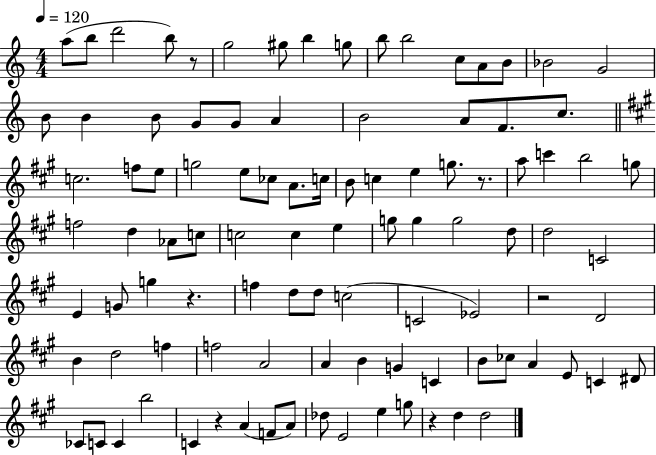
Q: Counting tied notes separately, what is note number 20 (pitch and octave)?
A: G4